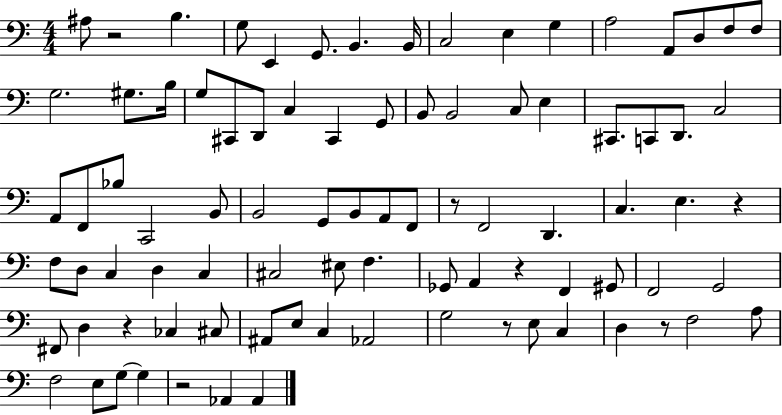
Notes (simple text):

A#3/e R/h B3/q. G3/e E2/q G2/e. B2/q. B2/s C3/h E3/q G3/q A3/h A2/e D3/e F3/e F3/e G3/h. G#3/e. B3/s G3/e C#2/e D2/e C3/q C#2/q G2/e B2/e B2/h C3/e E3/q C#2/e. C2/e D2/e. C3/h A2/e F2/e Bb3/e C2/h B2/e B2/h G2/e B2/e A2/e F2/e R/e F2/h D2/q. C3/q. E3/q. R/q F3/e D3/e C3/q D3/q C3/q C#3/h E#3/e F3/q. Gb2/e A2/q R/q F2/q G#2/e F2/h G2/h F#2/e D3/q R/q Cb3/q C#3/e A#2/e E3/e C3/q Ab2/h G3/h R/e E3/e C3/q D3/q R/e F3/h A3/e F3/h E3/e G3/e G3/q R/h Ab2/q Ab2/q